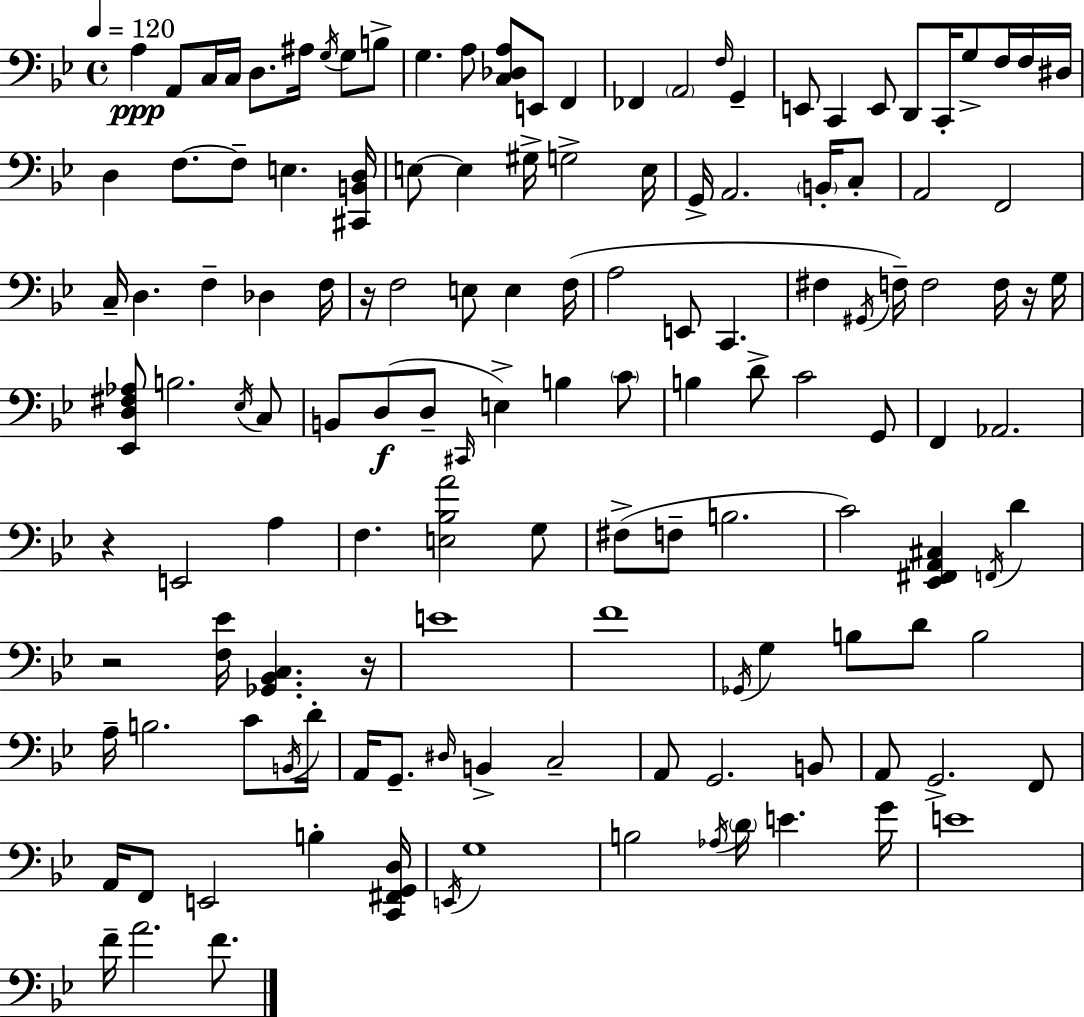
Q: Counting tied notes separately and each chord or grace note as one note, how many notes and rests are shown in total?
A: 136